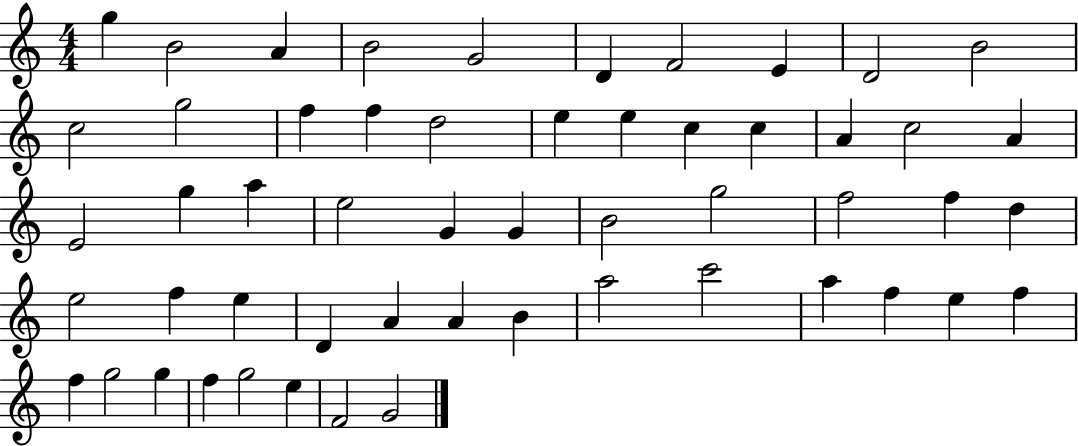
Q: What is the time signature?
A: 4/4